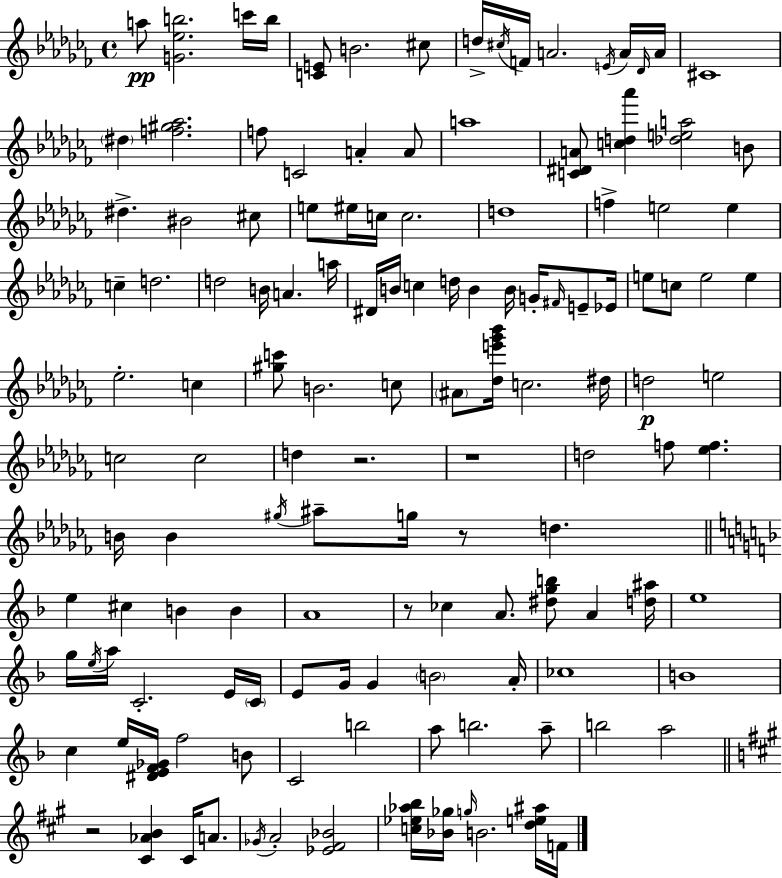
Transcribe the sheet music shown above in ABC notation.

X:1
T:
M:C
L:1/8
K:Abm
!pp!=a [=Ge=b]6 =c'/2 =b/2 | [=C=E] =B6 ^c | !accent!=d/2 {/^c/2} =F/2 =A6 {/=E/2} =A/2 {_D/2} =A/2 | ^C8 |
^d2 [=f^ga]6 | =f =C4 .=A2 =A | =a8 | [=C^D=A] [=c=d_a']2 [_d=e=a]4 =B |
!accent!^d3 ^B4 ^c | =e ^e/2 =c/2 =c6 | =d8 | !accent!=f2 =e4 =e2 |
!tenuto!=c2 =d6 | =d4 =B/2 =A3 =a/2 | ^D/2 =B/2 =c2 =d/2 =B2 =B/2 .=G/2 {^F/2} !tenuto!=E _E/2 | =e =c =e4 =e2 |
.e6 =c2 | [^g=c'] =B6 =c | ^A [d=e'g'b']/2 =c6 ^d/2 | !p!=d4 =e4 |
=c4 =c4 | =d2 z6 | z8 | =d4 =f [e=f]3 |
=B/2 =B2 {/^g/2} !tenuto!^a =g/2 z =d3 ||
K:F
e2 ^c2 =B2 =B2 | A8 | z _c2 A3/2 [^dg=b] A2 [=d^a]/2 | e8 |
g/2 {/e/2} a/2 .C6 E/2 C/2 | E G/2 G2 =B4 .A/2 | _c8 | =B8 |
c2 e/2 [^DEF_G]/2 f4 =B | C4 =b4 | a =b6 !tenuto!a | =b4 a4 ||
K:A
z4 [C_AB]2 C/2 =A3/2 | {/_G/2} .A4 [_EF_B]4 | [=c_e_ab]/2 [_B_g]/2 {=g/2} =B6 [d=e^a]/2 =F/2 |]